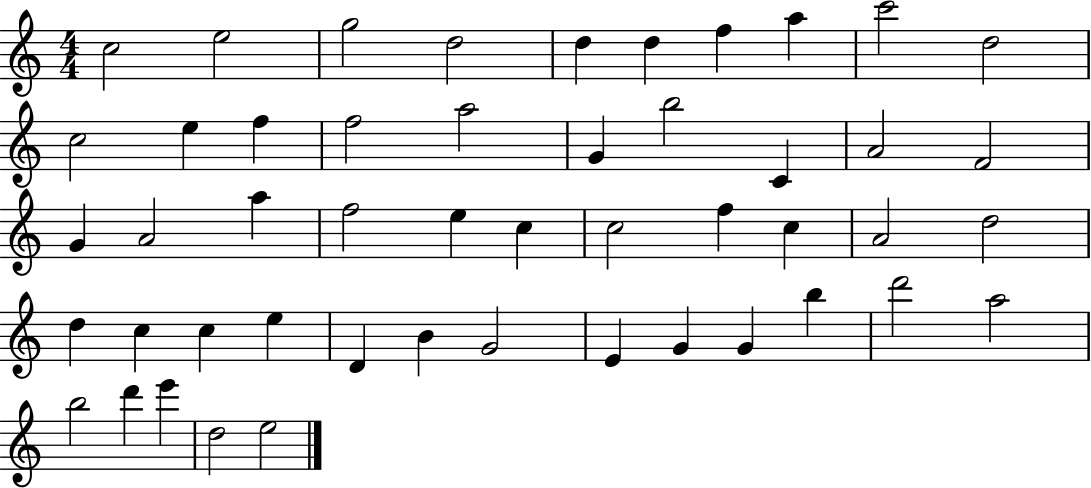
C5/h E5/h G5/h D5/h D5/q D5/q F5/q A5/q C6/h D5/h C5/h E5/q F5/q F5/h A5/h G4/q B5/h C4/q A4/h F4/h G4/q A4/h A5/q F5/h E5/q C5/q C5/h F5/q C5/q A4/h D5/h D5/q C5/q C5/q E5/q D4/q B4/q G4/h E4/q G4/q G4/q B5/q D6/h A5/h B5/h D6/q E6/q D5/h E5/h